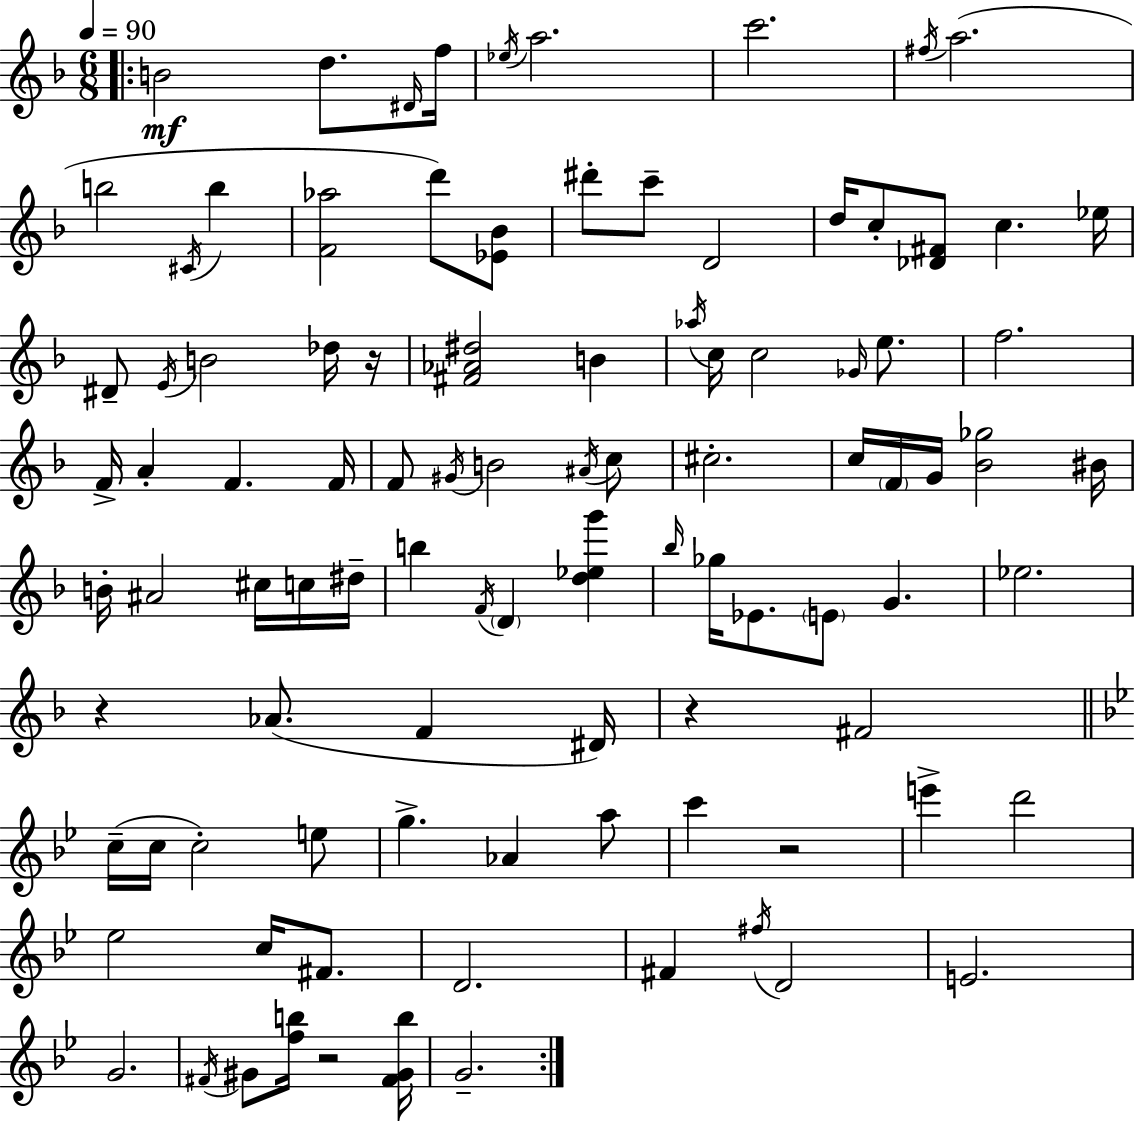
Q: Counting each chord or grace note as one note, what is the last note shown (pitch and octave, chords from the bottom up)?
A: G4